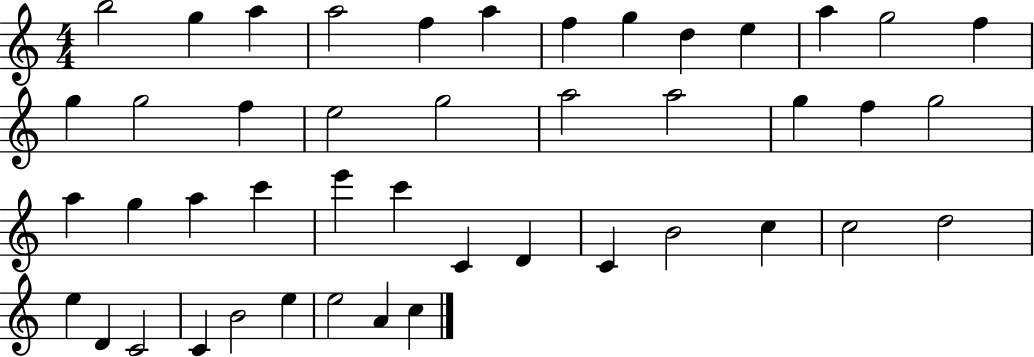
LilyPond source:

{
  \clef treble
  \numericTimeSignature
  \time 4/4
  \key c \major
  b''2 g''4 a''4 | a''2 f''4 a''4 | f''4 g''4 d''4 e''4 | a''4 g''2 f''4 | \break g''4 g''2 f''4 | e''2 g''2 | a''2 a''2 | g''4 f''4 g''2 | \break a''4 g''4 a''4 c'''4 | e'''4 c'''4 c'4 d'4 | c'4 b'2 c''4 | c''2 d''2 | \break e''4 d'4 c'2 | c'4 b'2 e''4 | e''2 a'4 c''4 | \bar "|."
}